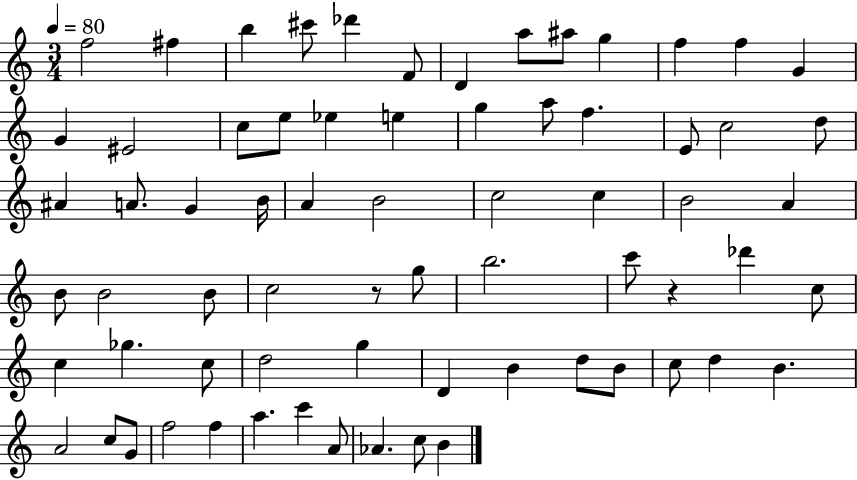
{
  \clef treble
  \numericTimeSignature
  \time 3/4
  \key c \major
  \tempo 4 = 80
  f''2 fis''4 | b''4 cis'''8 des'''4 f'8 | d'4 a''8 ais''8 g''4 | f''4 f''4 g'4 | \break g'4 eis'2 | c''8 e''8 ees''4 e''4 | g''4 a''8 f''4. | e'8 c''2 d''8 | \break ais'4 a'8. g'4 b'16 | a'4 b'2 | c''2 c''4 | b'2 a'4 | \break b'8 b'2 b'8 | c''2 r8 g''8 | b''2. | c'''8 r4 des'''4 c''8 | \break c''4 ges''4. c''8 | d''2 g''4 | d'4 b'4 d''8 b'8 | c''8 d''4 b'4. | \break a'2 c''8 g'8 | f''2 f''4 | a''4. c'''4 a'8 | aes'4. c''8 b'4 | \break \bar "|."
}